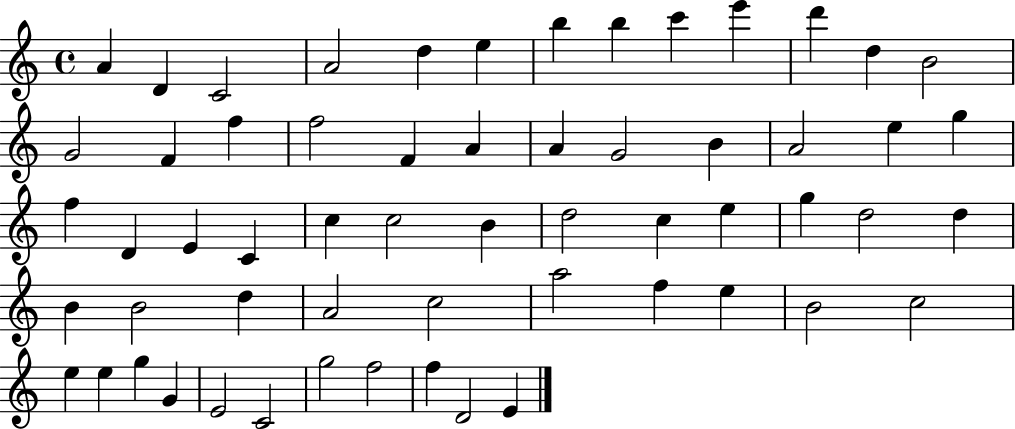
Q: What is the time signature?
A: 4/4